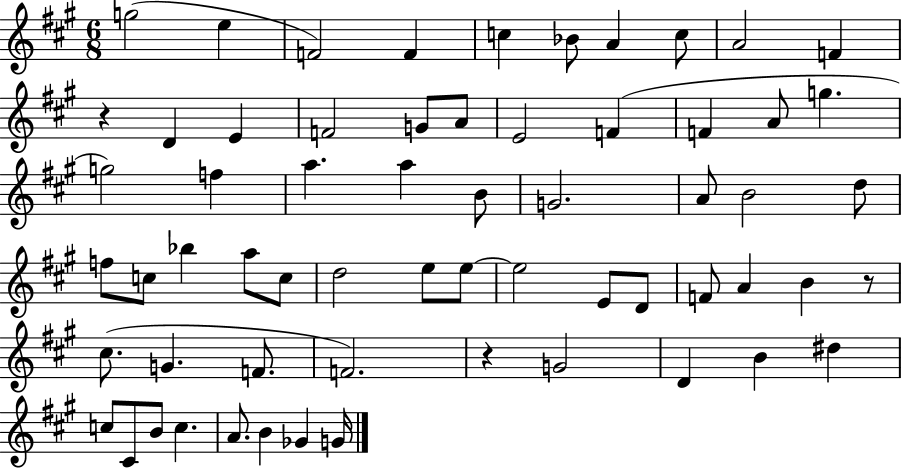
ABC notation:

X:1
T:
M:6/8
L:1/8
K:A
(=g4 e2 | =F4) =F2 | =c2 _B A2 =c | A4 =F2 |
z2 D2 E2 | =F4 =G A | E4 (=F2 | =F2 A =g3 |
=g4) =f2 | a3 a2 B | =G6 | A B4 d |
=f =c _b2 a =c | d4 e e- | e4 E D | =F A2 B2 z |
(c3/2 =G3 =F3/2 | =F6) | z2 =G4 | D2 B2 ^d2 |
=c ^C B =c3 | A3/2 B2 _G2 =G/2 |]